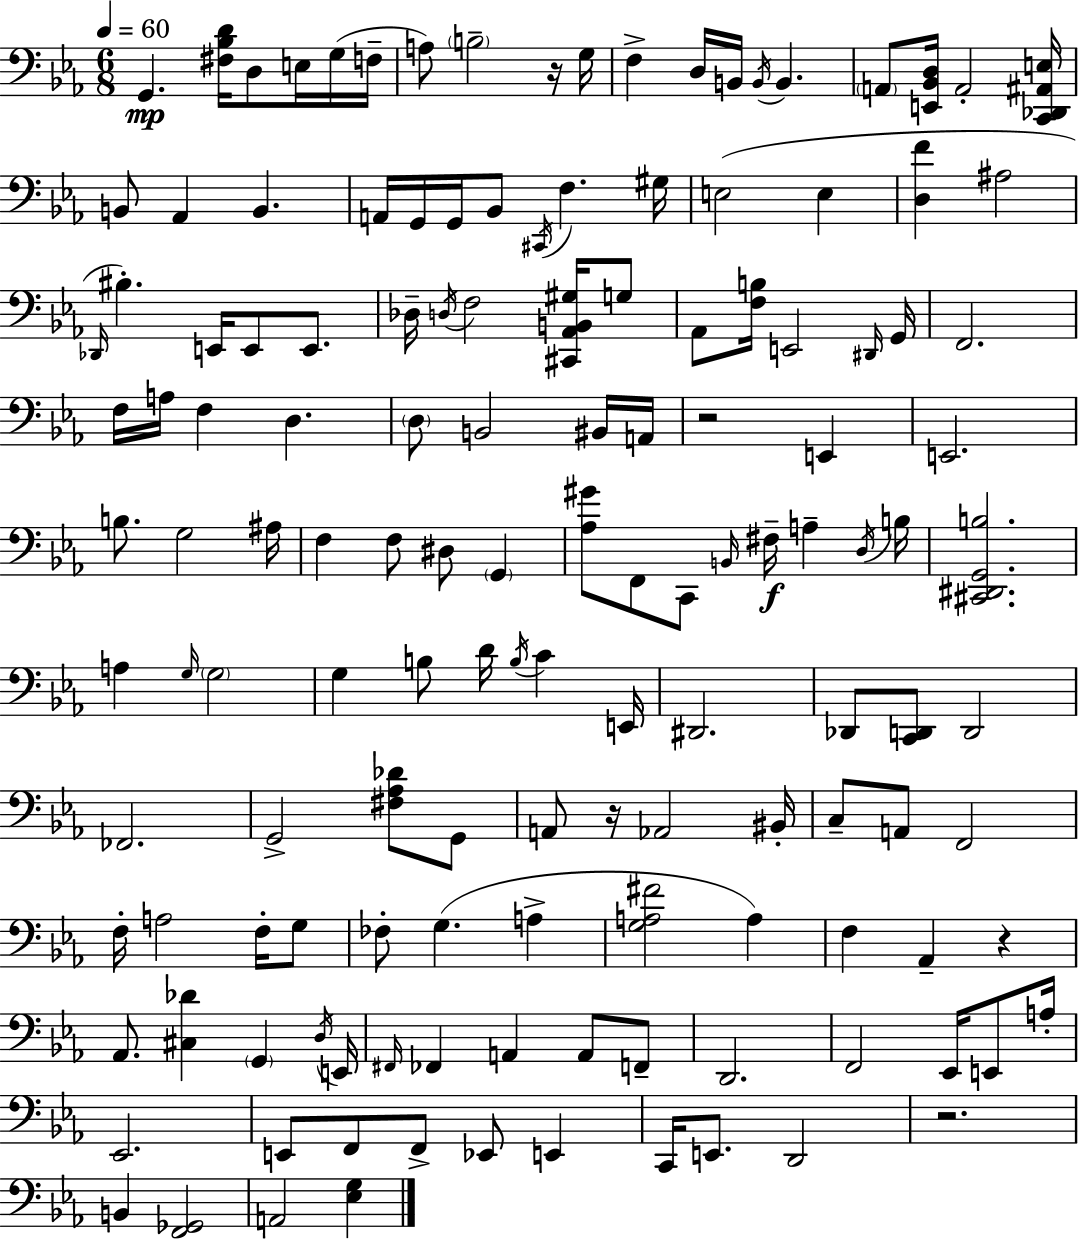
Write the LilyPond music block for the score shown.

{
  \clef bass
  \numericTimeSignature
  \time 6/8
  \key c \minor
  \tempo 4 = 60
  g,4.\mp <fis bes d'>16 d8 e16 g16( f16-- | a8) \parenthesize b2-- r16 g16 | f4-> d16 b,16 \acciaccatura { b,16 } b,4. | \parenthesize a,8 <e, bes, d>16 a,2-. <c, des, ais, e>16 | \break b,8 aes,4 b,4. | a,16 g,16 g,16 bes,8 \acciaccatura { cis,16 } f4. gis16 | e2( e4 | <d f'>4 ais2 | \break \grace { des,16 } bis4.-.) e,16 e,8 e,8. | des16-- \acciaccatura { d16 } f2 <cis, aes, b, gis>16 g8 | aes,8 <f b>16 e,2 \grace { dis,16 } g,16 | f,2. | \break f16 a16 f4 d4. | \parenthesize d8 b,2 bis,16 a,16 | r2 e,4 | e,2. | \break b8. g2 ais16 | f4 f8 dis8 \parenthesize g,4 | <aes gis'>8 f,8 c,8 \grace { b,16 }\f fis16-- a4-- \acciaccatura { d16 } b16 | <cis, dis, g, b>2. | \break a4 \grace { g16 } \parenthesize g2 | g4 b8 d'16 \acciaccatura { b16 } c'4 e,16 | dis,2. | des,8 <c, d,>8 d,2 | \break fes,2. | g,2-> <fis aes des'>8 g,8 | a,8 r16 aes,2 bis,16-. | c8-- a,8 f,2 | \break f16-. a2 f16-. g8 | fes8-. g4.( a4-> | <g a fis'>2 a4) | f4 aes,4-- r4 | \break aes,8. <cis des'>4 \parenthesize g,4 \acciaccatura { d16 } e,16 | \grace { fis,16 } fes,4 a,4 a,8 f,8-- | d,2. | f,2 ees,16 e,8 a16-. | \break ees,2. | e,8 f,8 f,8-> ees,8 e,4 | c,16 e,8. d,2 | r2. | \break b,4 <f, ges,>2 | a,2 <ees g>4 | \bar "|."
}